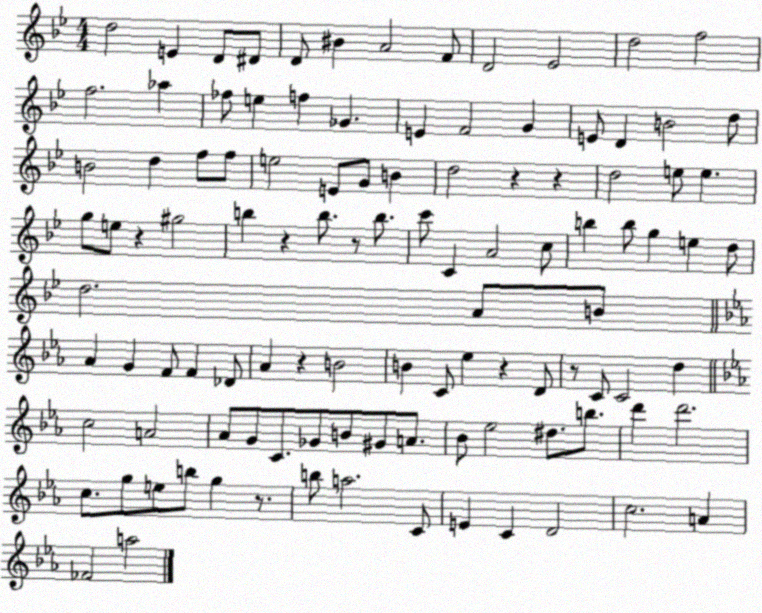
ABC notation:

X:1
T:
M:4/4
L:1/8
K:Bb
d4 =E2 D ^D | D ^B2 A4 F | D4 E4 | d4 f4 |
f6 _a2 | _f =e2 =f2 _G3 | =E2 F4 G2 | =E D2 =B4 d |
=B4 d2 f f | =e4 =E G =B2 | d4 z2 z2 | d4 =e =e3 |
g =e z2 ^g4 | =b2 z2 =b3/2 z =b3/2 | c' C2 A4 c | =b2 =b g2 =e2 d |
d6 A =B ||
K:Cm
A2 G2 F F2 _D | A2 z2 =B4 | =B2 C e2 z2 D | z C C4 d2 ||
K:Cm
c4 =A4 | A G C3/2 _G =B ^G =A3/2 | B e4 ^d3/2 =b3/2 | d'2 d'6 |
c3/2 g =e =b g2 z3/2 | =b =a6 C | =E2 C2 D4 | c6 =A2 |
_F4 =a4 |]